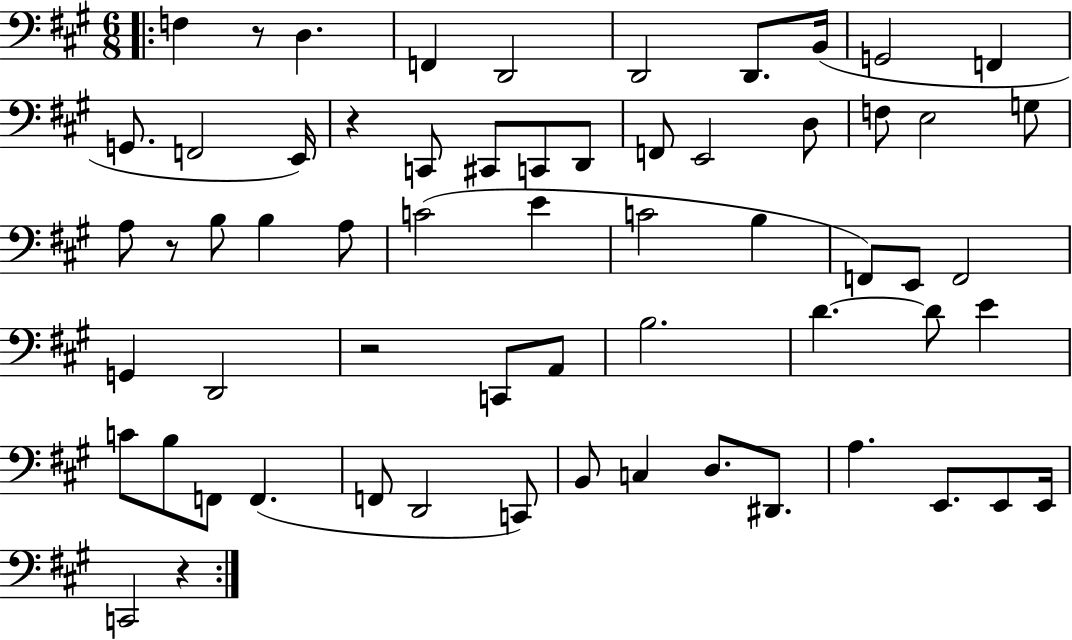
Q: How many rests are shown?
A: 5